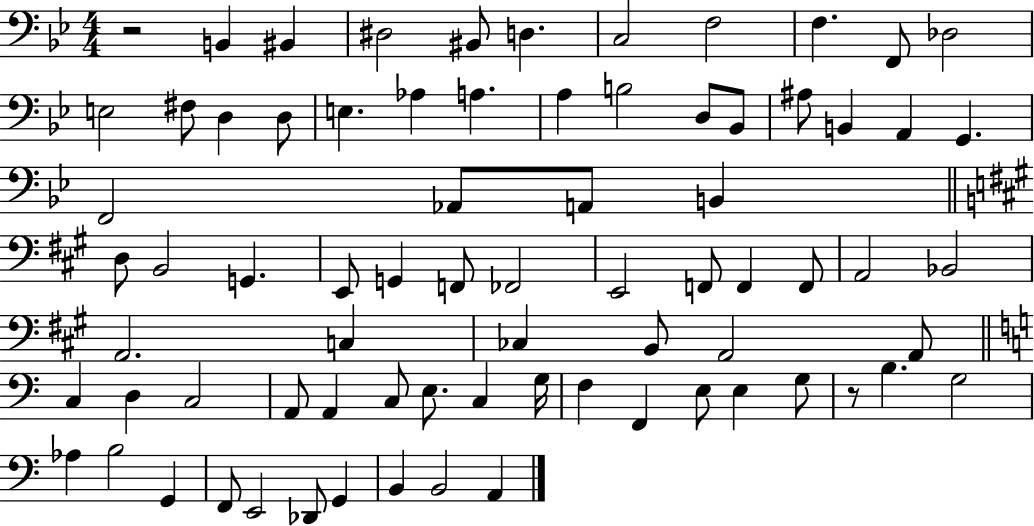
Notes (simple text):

R/h B2/q B#2/q D#3/h B#2/e D3/q. C3/h F3/h F3/q. F2/e Db3/h E3/h F#3/e D3/q D3/e E3/q. Ab3/q A3/q. A3/q B3/h D3/e Bb2/e A#3/e B2/q A2/q G2/q. F2/h Ab2/e A2/e B2/q D3/e B2/h G2/q. E2/e G2/q F2/e Fb2/h E2/h F2/e F2/q F2/e A2/h Bb2/h A2/h. C3/q Cb3/q B2/e A2/h A2/e C3/q D3/q C3/h A2/e A2/q C3/e E3/e. C3/q G3/s F3/q F2/q E3/e E3/q G3/e R/e B3/q. G3/h Ab3/q B3/h G2/q F2/e E2/h Db2/e G2/q B2/q B2/h A2/q